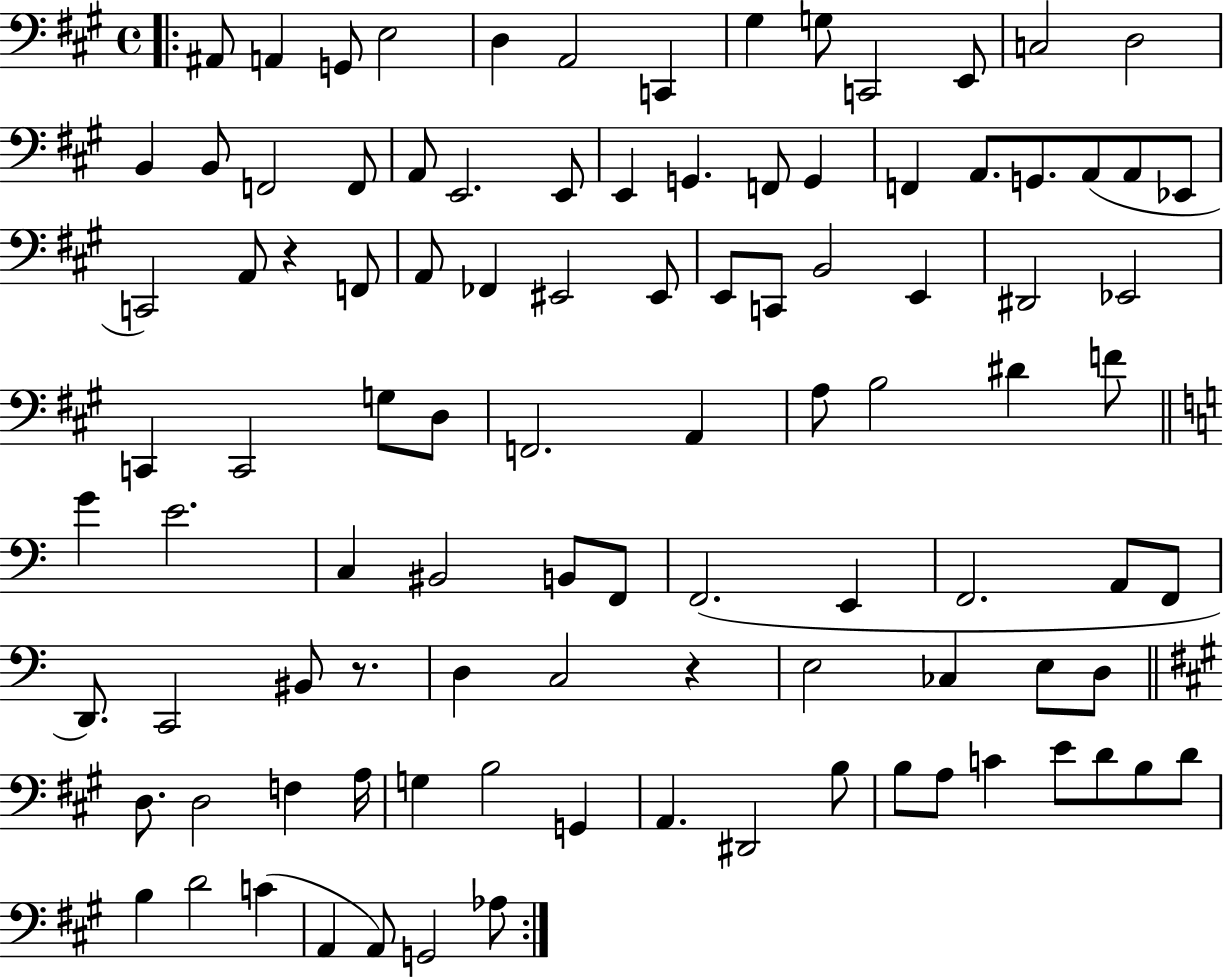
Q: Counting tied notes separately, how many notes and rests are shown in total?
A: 100